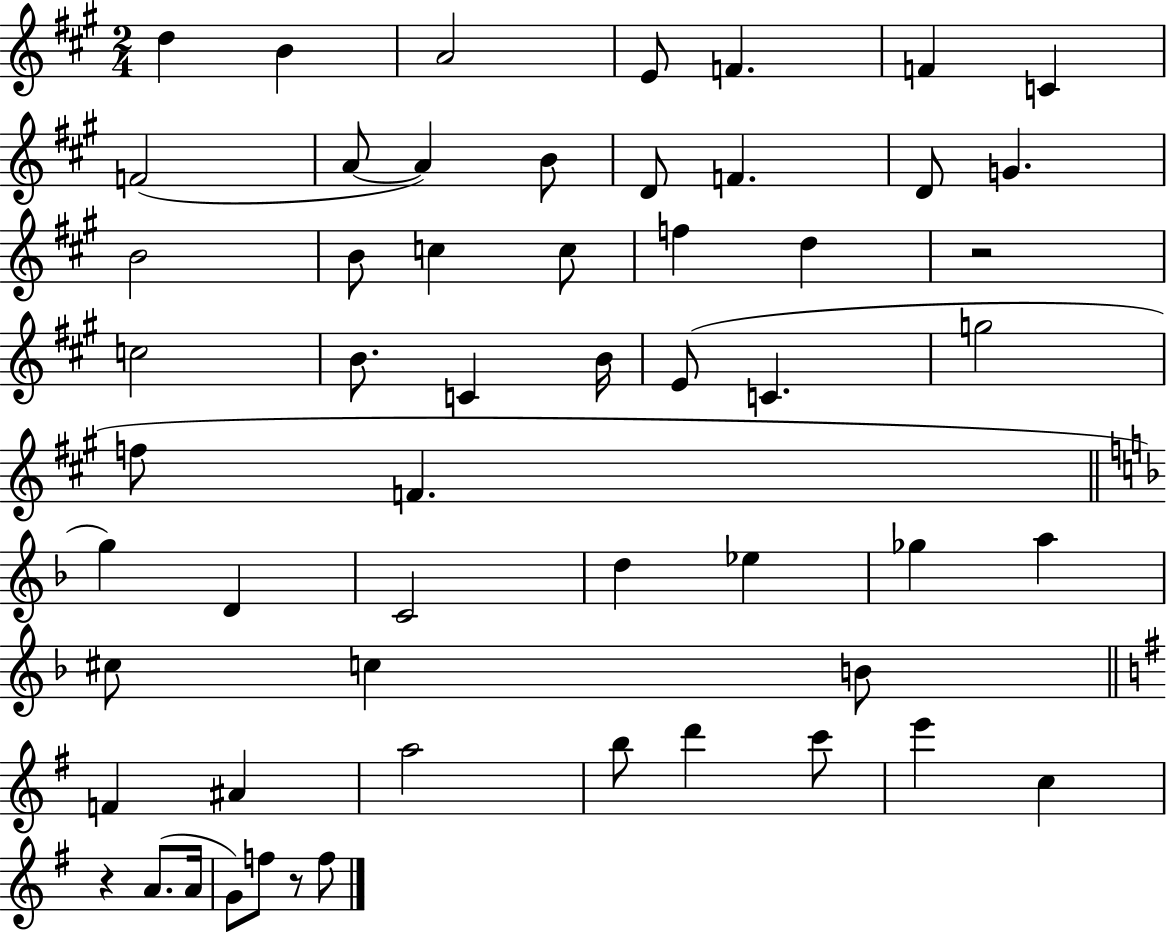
D5/q B4/q A4/h E4/e F4/q. F4/q C4/q F4/h A4/e A4/q B4/e D4/e F4/q. D4/e G4/q. B4/h B4/e C5/q C5/e F5/q D5/q R/h C5/h B4/e. C4/q B4/s E4/e C4/q. G5/h F5/e F4/q. G5/q D4/q C4/h D5/q Eb5/q Gb5/q A5/q C#5/e C5/q B4/e F4/q A#4/q A5/h B5/e D6/q C6/e E6/q C5/q R/q A4/e. A4/s G4/e F5/e R/e F5/e